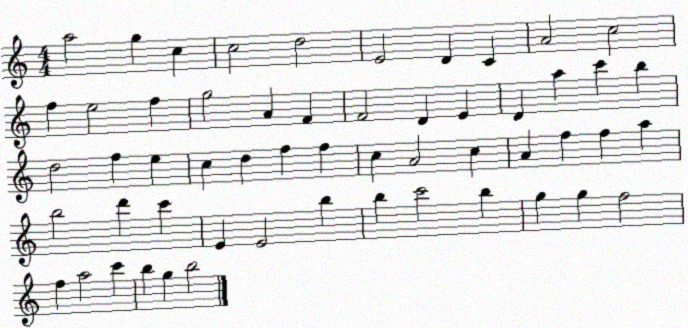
X:1
T:
M:4/4
L:1/8
K:C
a4 g2 c2 | c4 d4 | E4 D2 C2 | A4 c4 |
f2 e4 f2 | g4 A2 F2 | F4 D2 E2 | D2 a2 c'2 b2 |
d4 f2 e2 | c2 d2 f2 f2 | c2 A4 c2 | A2 f2 f2 a2 |
b4 d'2 c'2 | E2 E4 b2 | b2 c'4 b2 | g2 g2 f4 |
f2 a4 c'2 | b2 g2 b4 |]